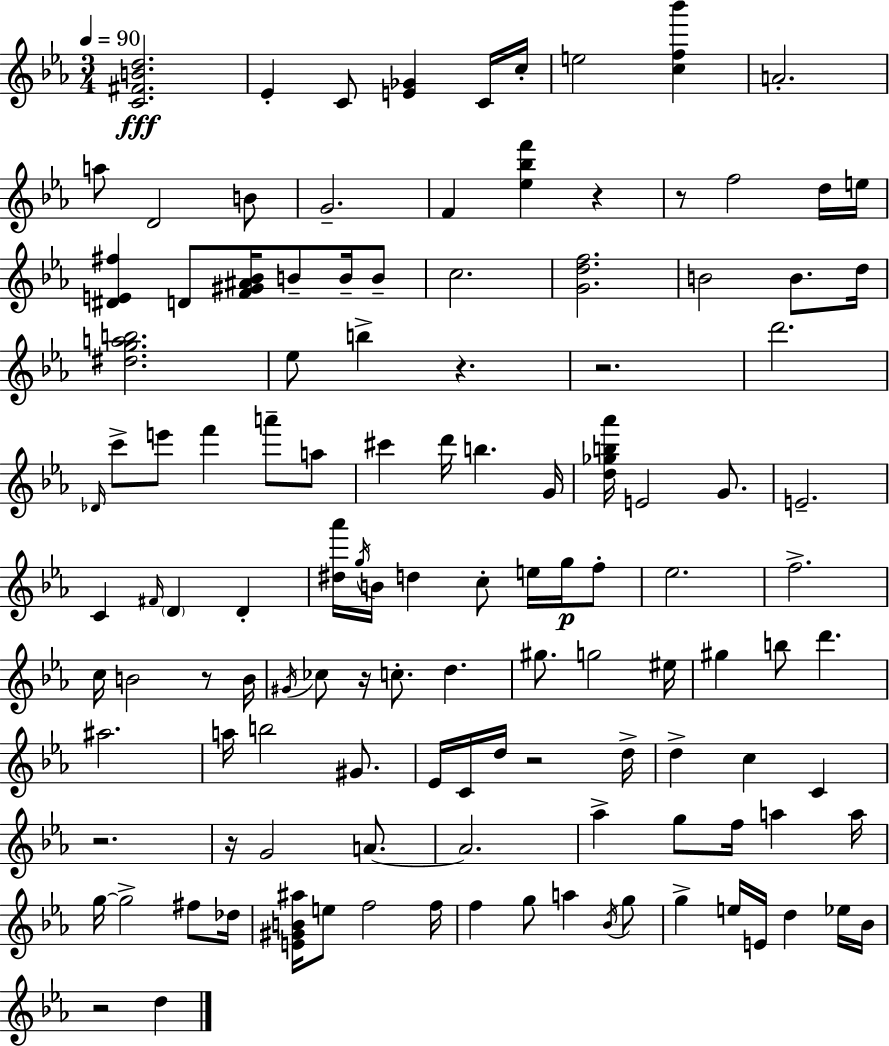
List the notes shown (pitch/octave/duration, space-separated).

[C4,F#4,B4,D5]/h. Eb4/q C4/e [E4,Gb4]/q C4/s C5/s E5/h [C5,F5,Bb6]/q A4/h. A5/e D4/h B4/e G4/h. F4/q [Eb5,Bb5,F6]/q R/q R/e F5/h D5/s E5/s [D#4,E4,F#5]/q D4/e [F4,G#4,A#4,Bb4]/s B4/e B4/s B4/e C5/h. [G4,D5,F5]/h. B4/h B4/e. D5/s [D#5,G5,A5,B5]/h. Eb5/e B5/q R/q. R/h. D6/h. {Db4/s} C6/e E6/e F6/q A6/e A5/e C#6/q D6/s B5/q. G4/s [D5,Gb5,B5,Ab6]/s E4/h G4/e. E4/h. C4/q {F#4/s} D4/q D4/q [D#5,Ab6]/s {G5/s} B4/s D5/q C5/e E5/s G5/s F5/e Eb5/h. F5/h. C5/s B4/h R/e B4/s {G#4/s} Cb5/e R/s C5/e. D5/q. G#5/e. G5/h E#5/s G#5/q B5/e D6/q. A#5/h. A5/s B5/h G#4/e. Eb4/s C4/s D5/s R/h D5/s D5/q C5/q C4/q R/h. R/s G4/h A4/e. A4/h. Ab5/q G5/e F5/s A5/q A5/s G5/s G5/h F#5/e Db5/s [E4,G#4,B4,A#5]/s E5/e F5/h F5/s F5/q G5/e A5/q {Bb4/s} G5/e G5/q E5/s E4/s D5/q Eb5/s Bb4/s R/h D5/q